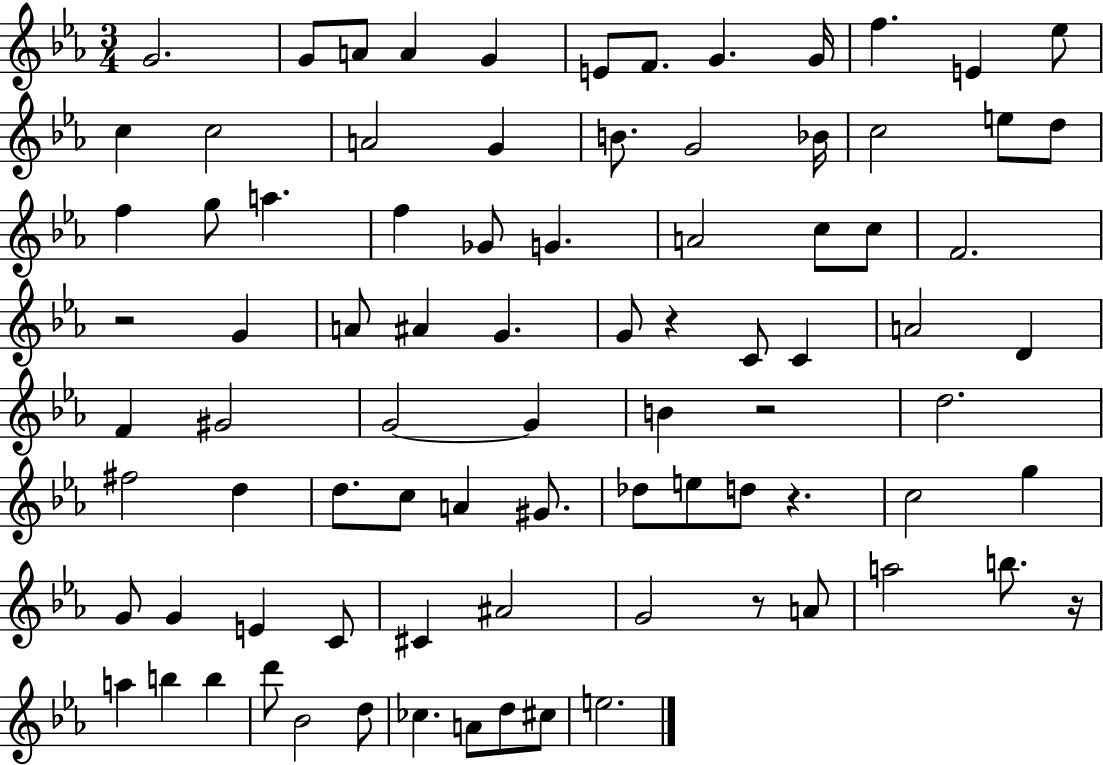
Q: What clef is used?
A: treble